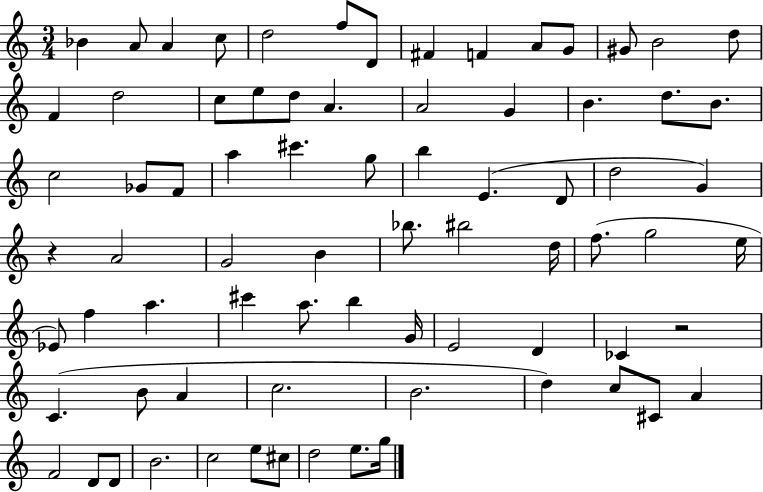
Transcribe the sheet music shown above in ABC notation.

X:1
T:
M:3/4
L:1/8
K:C
_B2 A A2 c | d4 f D | ^F2 =F2 A G | ^G B4 d |
F2 d4 | c e d A3 | A4 G2 | B3 d3/2 B3/2 |
c4 _G F | a2 ^c'3 g | b2 (E3 D | d4 G2) |
z2 A4 | G4 B2 | _b3/2 ^b4 d/2 | (f3/2 g4 e/2 |
_E) f2 a3 | ^c'2 a3/2 b2 G/2 | E4 D2 | _C2 z4 |
(C3 B A2 | c6 | B6 | d2) c ^C A2 |
F4 D D | B6 | c4 e ^c | d4 e3/2 g/2 |]